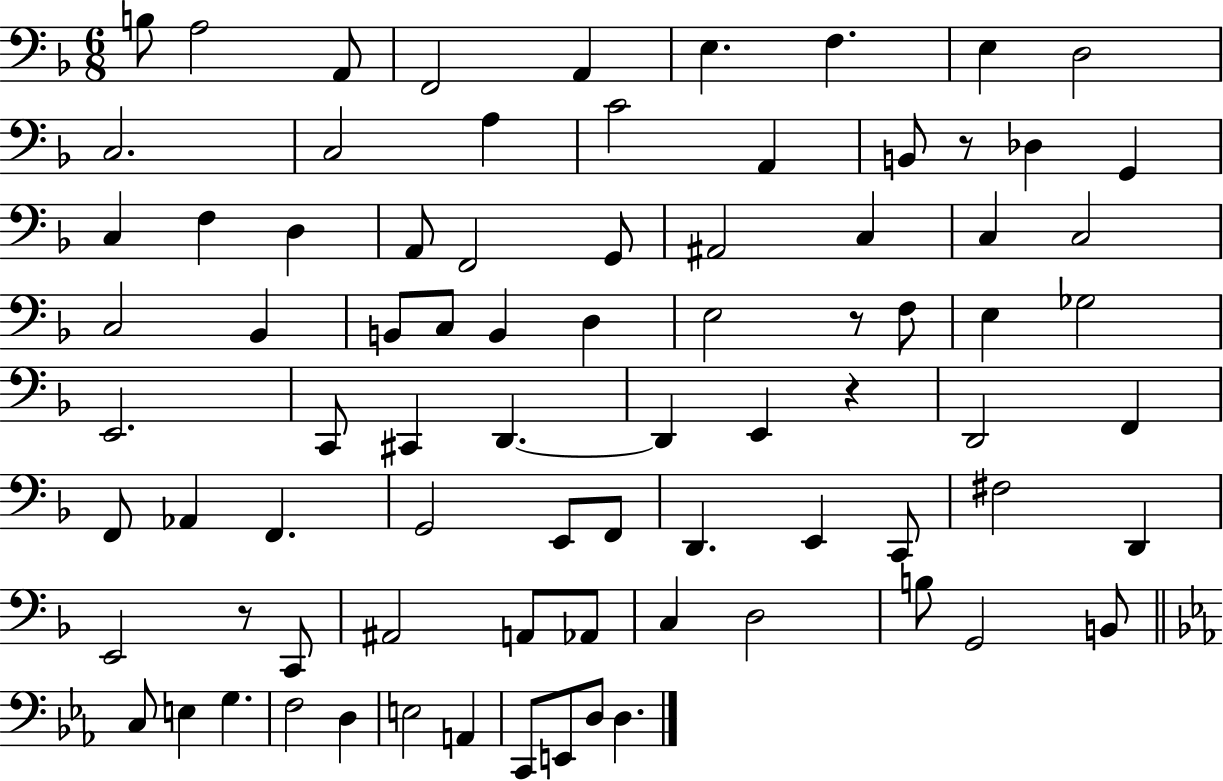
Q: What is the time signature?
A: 6/8